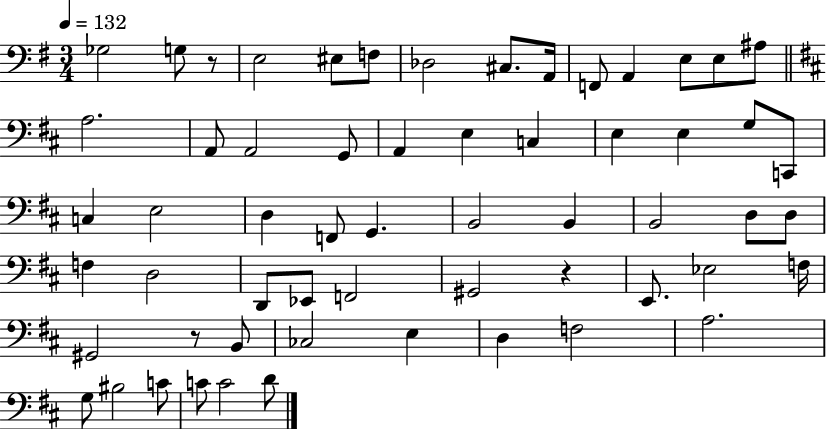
Gb3/h G3/e R/e E3/h E#3/e F3/e Db3/h C#3/e. A2/s F2/e A2/q E3/e E3/e A#3/e A3/h. A2/e A2/h G2/e A2/q E3/q C3/q E3/q E3/q G3/e C2/e C3/q E3/h D3/q F2/e G2/q. B2/h B2/q B2/h D3/e D3/e F3/q D3/h D2/e Eb2/e F2/h G#2/h R/q E2/e. Eb3/h F3/s G#2/h R/e B2/e Cb3/h E3/q D3/q F3/h A3/h. G3/e B#3/h C4/e C4/e C4/h D4/e